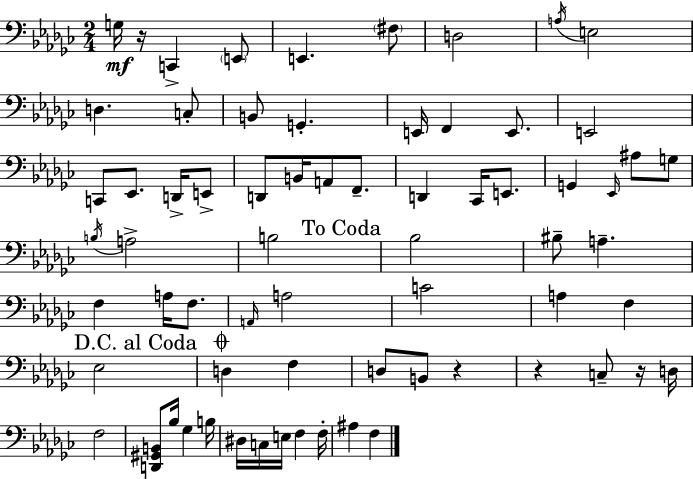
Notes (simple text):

G3/s R/s C2/q E2/e E2/q. F#3/e D3/h {A3/s} E3/h D3/q. C3/e B2/e G2/q. E2/s F2/q E2/e. E2/h C2/e Eb2/e. D2/s E2/e D2/e B2/s A2/e F2/e. D2/q Cb2/s E2/e. G2/q {Eb2/s} A#3/e G3/e {B3/s} A3/h B3/h Bb3/h B#3/e A3/q. F3/q A3/s F3/e. {A2/s} A3/h C4/h A3/q F3/q Eb3/h D3/q F3/q D3/e B2/e R/q R/q C3/e R/s D3/s F3/h [D2,G#2,B2]/e Bb3/s Gb3/q B3/s D#3/s C3/s E3/s F3/q F3/s A#3/q F3/q